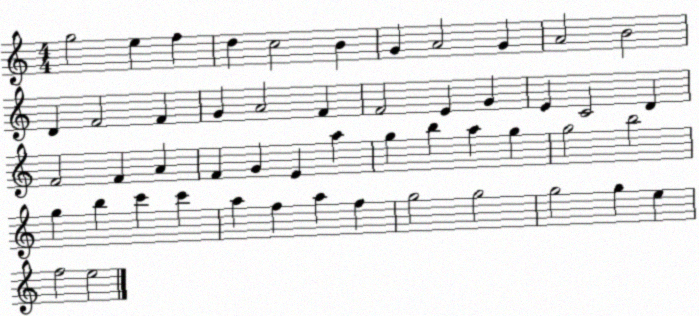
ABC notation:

X:1
T:
M:4/4
L:1/8
K:C
g4 e2 f2 | d2 c4 B2 | G2 A4 G2 | A4 B4 |
D2 F4 F2 | G2 A4 F2 | F4 E2 G2 | E2 C4 D2 |
F4 F2 A2 | F2 G2 E2 a2 | g2 b2 a2 g2 | g4 b4 |
g2 b2 c'2 c'2 | a2 f2 a2 f2 | g4 g4 | g4 g2 e2 |
f4 e4 |]